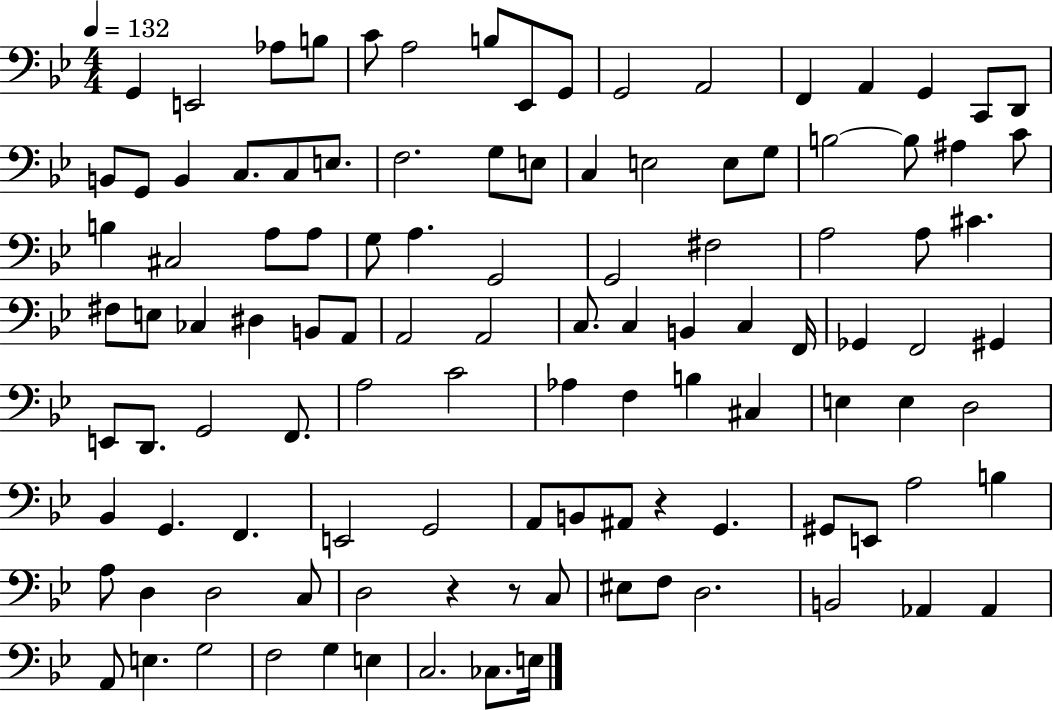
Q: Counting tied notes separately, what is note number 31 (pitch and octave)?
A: B3